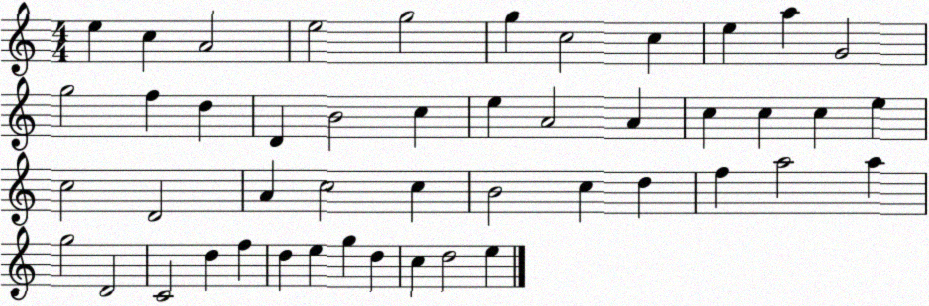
X:1
T:
M:4/4
L:1/8
K:C
e2 c2 A4 | e4 g4 | g2 c4 c2 | e2 a2 G4 |
g4 f2 d2 | D2 B4 c2 | e2 A4 A2 | c2 c2 c2 e2 |
c4 D4 | A2 c4 c2 | B4 c2 d2 | f2 a4 a2 |
g4 D4 | C4 d2 f2 | d2 e2 g2 d2 | c2 d4 e2 |]